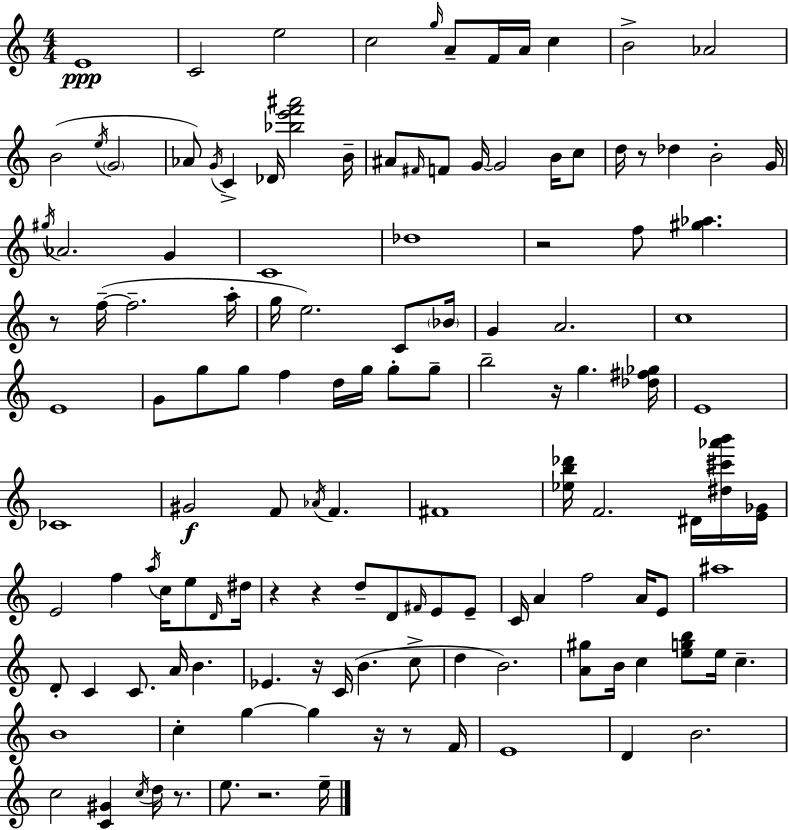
{
  \clef treble
  \numericTimeSignature
  \time 4/4
  \key a \minor
  e'1\ppp | c'2 e''2 | c''2 \grace { g''16 } a'8-- f'16 a'16 c''4 | b'2-> aes'2 | \break b'2( \acciaccatura { e''16 } \parenthesize g'2 | aes'8) \acciaccatura { g'16 } c'4-> des'16 <bes'' e''' f''' ais'''>2 b'16-- | ais'8 \grace { fis'16 } f'8 g'16~ g'2 b'16 c''8 | d''16 r8 des''4 b'2-. g'16 | \break \acciaccatura { gis''16 } aes'2. g'4 | c'1 | des''1 | r2 f''8 <gis'' aes''>4. | \break r8 f''16--~( f''2.-- a''16-. | g''16 e''2.) c'8 \parenthesize bes'16 | g'4 a'2. | c''1 | \break e'1 | g'8 g''8 g''8 f''4 d''16 g''16 g''8-. g''8-- | b''2-- r16 g''4. <des'' fis'' ges''>16 | e'1 | \break ces'1 | gis'2\f f'8 \acciaccatura { aes'16 } f'4. | fis'1 | <ees'' b'' des'''>16 f'2. dis'16 <dis'' cis''' aes''' b'''>16 <e' ges'>16 | \break e'2 f''4 \acciaccatura { a''16 } c''16 e''8 \grace { d'16 } dis''16 | r4 r4 d''8-- d'8 \grace { fis'16 } e'8 e'8-- | c'16 a'4 f''2 a'16 e'8 | ais''1 | \break d'8-. c'4 c'8. a'16 b'4. | ees'4. r16 c'16( b'4. c''8-> | d''4 b'2.) | <a' gis''>8 b'16 c''4 <e'' g'' b''>8 e''16 c''4.-- | \break b'1 | c''4-. g''4~ g''4 r16 r8 f'16 | e'1 | d'4 b'2. | \break c''2 <c' gis'>4 \acciaccatura { c''16 } d''16 r8. | e''8. r2. e''16-- | \bar "|."
}